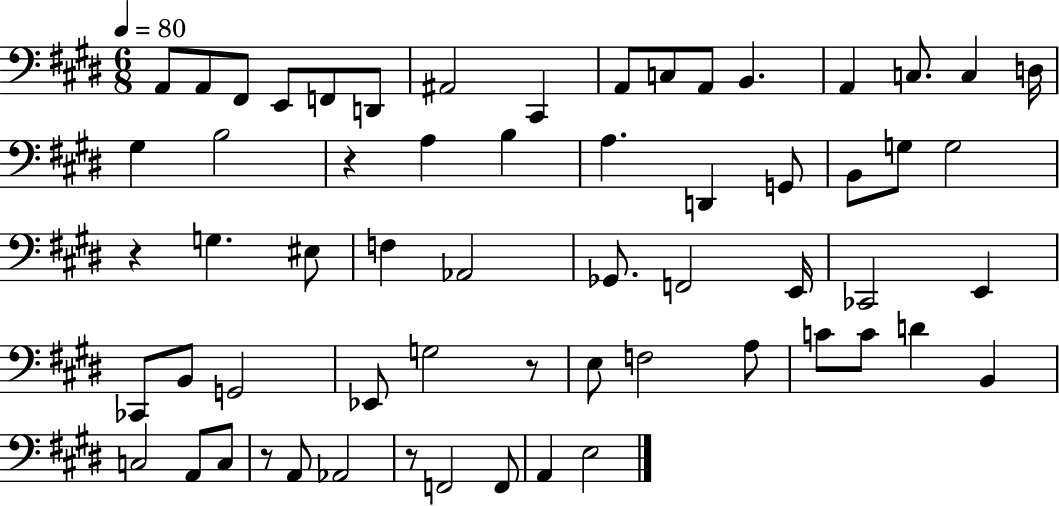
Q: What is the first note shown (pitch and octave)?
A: A2